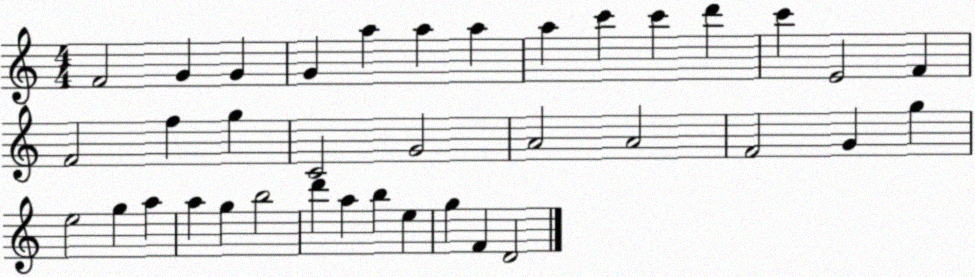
X:1
T:
M:4/4
L:1/8
K:C
F4 G2 G2 | G2 a2 a2 a2 | a2 c'2 c'2 d'2 | c'2 E4 F2 |
F4 f2 g2 | C4 G4 | A4 A4 | F4 G2 g2 |
e4 g2 a2 | a2 g2 b4 | d'2 a2 b2 e2 | g2 F2 D4 |]